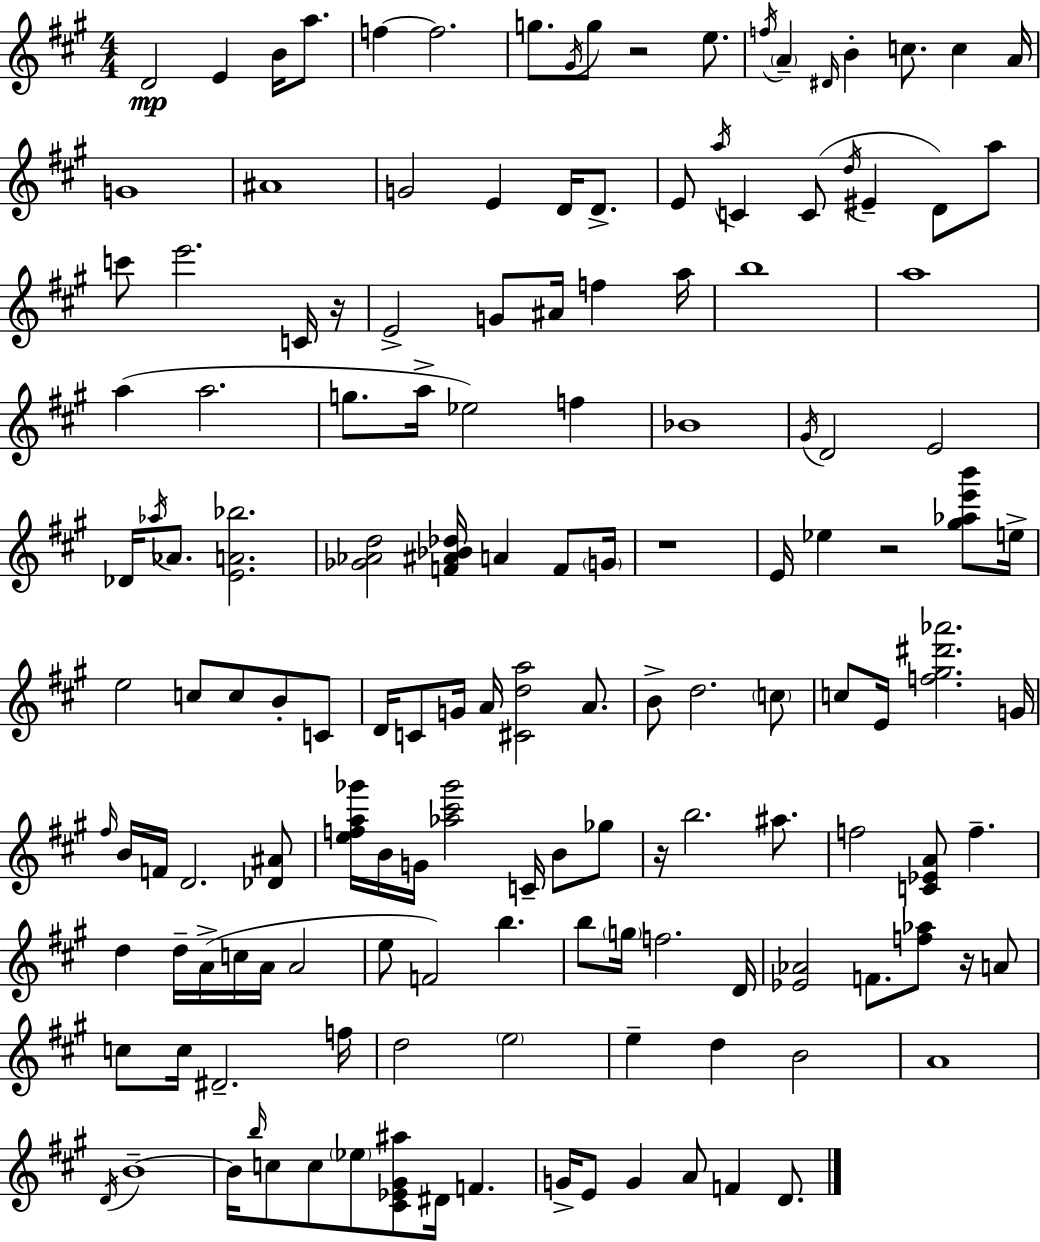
D4/h E4/q B4/s A5/e. F5/q F5/h. G5/e. {G#4/s} G5/e R/h E5/e. {F5/s} A4/q {D#4/s} B4/q C5/e. C5/q A4/s G4/w A#4/w G4/h E4/q D4/s D4/e. E4/e {A5/s} C4/q C4/e {D5/s} E#4/q D4/e A5/e C6/e E6/h. C4/s R/s E4/h G4/e A#4/s F5/q A5/s B5/w A5/w A5/q A5/h. G5/e. A5/s Eb5/h F5/q Bb4/w {G#4/s} D4/h E4/h Db4/s {Ab5/s} Ab4/e. [E4,A4,Bb5]/h. [Gb4,Ab4,D5]/h [F4,A#4,Bb4,Db5]/s A4/q F4/e G4/s R/w E4/s Eb5/q R/h [G#5,Ab5,E6,B6]/e E5/s E5/h C5/e C5/e B4/e C4/e D4/s C4/e G4/s A4/s [C#4,D5,A5]/h A4/e. B4/e D5/h. C5/e C5/e E4/s [F5,G#5,D#6,Ab6]/h. G4/s {F#5/s} B4/s F4/s D4/h. [Db4,A#4]/e [E5,F5,A5,Gb6]/s B4/s G4/s [Ab5,C#6,Gb6]/h C4/s B4/e Gb5/e R/s B5/h. A#5/e. F5/h [C4,Eb4,A4]/e F5/q. D5/q D5/s A4/s C5/s A4/s A4/h E5/e F4/h B5/q. B5/e G5/s F5/h. D4/s [Eb4,Ab4]/h F4/e. [F5,Ab5]/e R/s A4/e C5/e C5/s D#4/h. F5/s D5/h E5/h E5/q D5/q B4/h A4/w {D4/s} B4/w B4/s {B5/s} C5/e C5/e Eb5/e [C#4,Eb4,G#4,A#5]/e D#4/s F4/q. G4/s E4/e G4/q A4/e F4/q D4/e.